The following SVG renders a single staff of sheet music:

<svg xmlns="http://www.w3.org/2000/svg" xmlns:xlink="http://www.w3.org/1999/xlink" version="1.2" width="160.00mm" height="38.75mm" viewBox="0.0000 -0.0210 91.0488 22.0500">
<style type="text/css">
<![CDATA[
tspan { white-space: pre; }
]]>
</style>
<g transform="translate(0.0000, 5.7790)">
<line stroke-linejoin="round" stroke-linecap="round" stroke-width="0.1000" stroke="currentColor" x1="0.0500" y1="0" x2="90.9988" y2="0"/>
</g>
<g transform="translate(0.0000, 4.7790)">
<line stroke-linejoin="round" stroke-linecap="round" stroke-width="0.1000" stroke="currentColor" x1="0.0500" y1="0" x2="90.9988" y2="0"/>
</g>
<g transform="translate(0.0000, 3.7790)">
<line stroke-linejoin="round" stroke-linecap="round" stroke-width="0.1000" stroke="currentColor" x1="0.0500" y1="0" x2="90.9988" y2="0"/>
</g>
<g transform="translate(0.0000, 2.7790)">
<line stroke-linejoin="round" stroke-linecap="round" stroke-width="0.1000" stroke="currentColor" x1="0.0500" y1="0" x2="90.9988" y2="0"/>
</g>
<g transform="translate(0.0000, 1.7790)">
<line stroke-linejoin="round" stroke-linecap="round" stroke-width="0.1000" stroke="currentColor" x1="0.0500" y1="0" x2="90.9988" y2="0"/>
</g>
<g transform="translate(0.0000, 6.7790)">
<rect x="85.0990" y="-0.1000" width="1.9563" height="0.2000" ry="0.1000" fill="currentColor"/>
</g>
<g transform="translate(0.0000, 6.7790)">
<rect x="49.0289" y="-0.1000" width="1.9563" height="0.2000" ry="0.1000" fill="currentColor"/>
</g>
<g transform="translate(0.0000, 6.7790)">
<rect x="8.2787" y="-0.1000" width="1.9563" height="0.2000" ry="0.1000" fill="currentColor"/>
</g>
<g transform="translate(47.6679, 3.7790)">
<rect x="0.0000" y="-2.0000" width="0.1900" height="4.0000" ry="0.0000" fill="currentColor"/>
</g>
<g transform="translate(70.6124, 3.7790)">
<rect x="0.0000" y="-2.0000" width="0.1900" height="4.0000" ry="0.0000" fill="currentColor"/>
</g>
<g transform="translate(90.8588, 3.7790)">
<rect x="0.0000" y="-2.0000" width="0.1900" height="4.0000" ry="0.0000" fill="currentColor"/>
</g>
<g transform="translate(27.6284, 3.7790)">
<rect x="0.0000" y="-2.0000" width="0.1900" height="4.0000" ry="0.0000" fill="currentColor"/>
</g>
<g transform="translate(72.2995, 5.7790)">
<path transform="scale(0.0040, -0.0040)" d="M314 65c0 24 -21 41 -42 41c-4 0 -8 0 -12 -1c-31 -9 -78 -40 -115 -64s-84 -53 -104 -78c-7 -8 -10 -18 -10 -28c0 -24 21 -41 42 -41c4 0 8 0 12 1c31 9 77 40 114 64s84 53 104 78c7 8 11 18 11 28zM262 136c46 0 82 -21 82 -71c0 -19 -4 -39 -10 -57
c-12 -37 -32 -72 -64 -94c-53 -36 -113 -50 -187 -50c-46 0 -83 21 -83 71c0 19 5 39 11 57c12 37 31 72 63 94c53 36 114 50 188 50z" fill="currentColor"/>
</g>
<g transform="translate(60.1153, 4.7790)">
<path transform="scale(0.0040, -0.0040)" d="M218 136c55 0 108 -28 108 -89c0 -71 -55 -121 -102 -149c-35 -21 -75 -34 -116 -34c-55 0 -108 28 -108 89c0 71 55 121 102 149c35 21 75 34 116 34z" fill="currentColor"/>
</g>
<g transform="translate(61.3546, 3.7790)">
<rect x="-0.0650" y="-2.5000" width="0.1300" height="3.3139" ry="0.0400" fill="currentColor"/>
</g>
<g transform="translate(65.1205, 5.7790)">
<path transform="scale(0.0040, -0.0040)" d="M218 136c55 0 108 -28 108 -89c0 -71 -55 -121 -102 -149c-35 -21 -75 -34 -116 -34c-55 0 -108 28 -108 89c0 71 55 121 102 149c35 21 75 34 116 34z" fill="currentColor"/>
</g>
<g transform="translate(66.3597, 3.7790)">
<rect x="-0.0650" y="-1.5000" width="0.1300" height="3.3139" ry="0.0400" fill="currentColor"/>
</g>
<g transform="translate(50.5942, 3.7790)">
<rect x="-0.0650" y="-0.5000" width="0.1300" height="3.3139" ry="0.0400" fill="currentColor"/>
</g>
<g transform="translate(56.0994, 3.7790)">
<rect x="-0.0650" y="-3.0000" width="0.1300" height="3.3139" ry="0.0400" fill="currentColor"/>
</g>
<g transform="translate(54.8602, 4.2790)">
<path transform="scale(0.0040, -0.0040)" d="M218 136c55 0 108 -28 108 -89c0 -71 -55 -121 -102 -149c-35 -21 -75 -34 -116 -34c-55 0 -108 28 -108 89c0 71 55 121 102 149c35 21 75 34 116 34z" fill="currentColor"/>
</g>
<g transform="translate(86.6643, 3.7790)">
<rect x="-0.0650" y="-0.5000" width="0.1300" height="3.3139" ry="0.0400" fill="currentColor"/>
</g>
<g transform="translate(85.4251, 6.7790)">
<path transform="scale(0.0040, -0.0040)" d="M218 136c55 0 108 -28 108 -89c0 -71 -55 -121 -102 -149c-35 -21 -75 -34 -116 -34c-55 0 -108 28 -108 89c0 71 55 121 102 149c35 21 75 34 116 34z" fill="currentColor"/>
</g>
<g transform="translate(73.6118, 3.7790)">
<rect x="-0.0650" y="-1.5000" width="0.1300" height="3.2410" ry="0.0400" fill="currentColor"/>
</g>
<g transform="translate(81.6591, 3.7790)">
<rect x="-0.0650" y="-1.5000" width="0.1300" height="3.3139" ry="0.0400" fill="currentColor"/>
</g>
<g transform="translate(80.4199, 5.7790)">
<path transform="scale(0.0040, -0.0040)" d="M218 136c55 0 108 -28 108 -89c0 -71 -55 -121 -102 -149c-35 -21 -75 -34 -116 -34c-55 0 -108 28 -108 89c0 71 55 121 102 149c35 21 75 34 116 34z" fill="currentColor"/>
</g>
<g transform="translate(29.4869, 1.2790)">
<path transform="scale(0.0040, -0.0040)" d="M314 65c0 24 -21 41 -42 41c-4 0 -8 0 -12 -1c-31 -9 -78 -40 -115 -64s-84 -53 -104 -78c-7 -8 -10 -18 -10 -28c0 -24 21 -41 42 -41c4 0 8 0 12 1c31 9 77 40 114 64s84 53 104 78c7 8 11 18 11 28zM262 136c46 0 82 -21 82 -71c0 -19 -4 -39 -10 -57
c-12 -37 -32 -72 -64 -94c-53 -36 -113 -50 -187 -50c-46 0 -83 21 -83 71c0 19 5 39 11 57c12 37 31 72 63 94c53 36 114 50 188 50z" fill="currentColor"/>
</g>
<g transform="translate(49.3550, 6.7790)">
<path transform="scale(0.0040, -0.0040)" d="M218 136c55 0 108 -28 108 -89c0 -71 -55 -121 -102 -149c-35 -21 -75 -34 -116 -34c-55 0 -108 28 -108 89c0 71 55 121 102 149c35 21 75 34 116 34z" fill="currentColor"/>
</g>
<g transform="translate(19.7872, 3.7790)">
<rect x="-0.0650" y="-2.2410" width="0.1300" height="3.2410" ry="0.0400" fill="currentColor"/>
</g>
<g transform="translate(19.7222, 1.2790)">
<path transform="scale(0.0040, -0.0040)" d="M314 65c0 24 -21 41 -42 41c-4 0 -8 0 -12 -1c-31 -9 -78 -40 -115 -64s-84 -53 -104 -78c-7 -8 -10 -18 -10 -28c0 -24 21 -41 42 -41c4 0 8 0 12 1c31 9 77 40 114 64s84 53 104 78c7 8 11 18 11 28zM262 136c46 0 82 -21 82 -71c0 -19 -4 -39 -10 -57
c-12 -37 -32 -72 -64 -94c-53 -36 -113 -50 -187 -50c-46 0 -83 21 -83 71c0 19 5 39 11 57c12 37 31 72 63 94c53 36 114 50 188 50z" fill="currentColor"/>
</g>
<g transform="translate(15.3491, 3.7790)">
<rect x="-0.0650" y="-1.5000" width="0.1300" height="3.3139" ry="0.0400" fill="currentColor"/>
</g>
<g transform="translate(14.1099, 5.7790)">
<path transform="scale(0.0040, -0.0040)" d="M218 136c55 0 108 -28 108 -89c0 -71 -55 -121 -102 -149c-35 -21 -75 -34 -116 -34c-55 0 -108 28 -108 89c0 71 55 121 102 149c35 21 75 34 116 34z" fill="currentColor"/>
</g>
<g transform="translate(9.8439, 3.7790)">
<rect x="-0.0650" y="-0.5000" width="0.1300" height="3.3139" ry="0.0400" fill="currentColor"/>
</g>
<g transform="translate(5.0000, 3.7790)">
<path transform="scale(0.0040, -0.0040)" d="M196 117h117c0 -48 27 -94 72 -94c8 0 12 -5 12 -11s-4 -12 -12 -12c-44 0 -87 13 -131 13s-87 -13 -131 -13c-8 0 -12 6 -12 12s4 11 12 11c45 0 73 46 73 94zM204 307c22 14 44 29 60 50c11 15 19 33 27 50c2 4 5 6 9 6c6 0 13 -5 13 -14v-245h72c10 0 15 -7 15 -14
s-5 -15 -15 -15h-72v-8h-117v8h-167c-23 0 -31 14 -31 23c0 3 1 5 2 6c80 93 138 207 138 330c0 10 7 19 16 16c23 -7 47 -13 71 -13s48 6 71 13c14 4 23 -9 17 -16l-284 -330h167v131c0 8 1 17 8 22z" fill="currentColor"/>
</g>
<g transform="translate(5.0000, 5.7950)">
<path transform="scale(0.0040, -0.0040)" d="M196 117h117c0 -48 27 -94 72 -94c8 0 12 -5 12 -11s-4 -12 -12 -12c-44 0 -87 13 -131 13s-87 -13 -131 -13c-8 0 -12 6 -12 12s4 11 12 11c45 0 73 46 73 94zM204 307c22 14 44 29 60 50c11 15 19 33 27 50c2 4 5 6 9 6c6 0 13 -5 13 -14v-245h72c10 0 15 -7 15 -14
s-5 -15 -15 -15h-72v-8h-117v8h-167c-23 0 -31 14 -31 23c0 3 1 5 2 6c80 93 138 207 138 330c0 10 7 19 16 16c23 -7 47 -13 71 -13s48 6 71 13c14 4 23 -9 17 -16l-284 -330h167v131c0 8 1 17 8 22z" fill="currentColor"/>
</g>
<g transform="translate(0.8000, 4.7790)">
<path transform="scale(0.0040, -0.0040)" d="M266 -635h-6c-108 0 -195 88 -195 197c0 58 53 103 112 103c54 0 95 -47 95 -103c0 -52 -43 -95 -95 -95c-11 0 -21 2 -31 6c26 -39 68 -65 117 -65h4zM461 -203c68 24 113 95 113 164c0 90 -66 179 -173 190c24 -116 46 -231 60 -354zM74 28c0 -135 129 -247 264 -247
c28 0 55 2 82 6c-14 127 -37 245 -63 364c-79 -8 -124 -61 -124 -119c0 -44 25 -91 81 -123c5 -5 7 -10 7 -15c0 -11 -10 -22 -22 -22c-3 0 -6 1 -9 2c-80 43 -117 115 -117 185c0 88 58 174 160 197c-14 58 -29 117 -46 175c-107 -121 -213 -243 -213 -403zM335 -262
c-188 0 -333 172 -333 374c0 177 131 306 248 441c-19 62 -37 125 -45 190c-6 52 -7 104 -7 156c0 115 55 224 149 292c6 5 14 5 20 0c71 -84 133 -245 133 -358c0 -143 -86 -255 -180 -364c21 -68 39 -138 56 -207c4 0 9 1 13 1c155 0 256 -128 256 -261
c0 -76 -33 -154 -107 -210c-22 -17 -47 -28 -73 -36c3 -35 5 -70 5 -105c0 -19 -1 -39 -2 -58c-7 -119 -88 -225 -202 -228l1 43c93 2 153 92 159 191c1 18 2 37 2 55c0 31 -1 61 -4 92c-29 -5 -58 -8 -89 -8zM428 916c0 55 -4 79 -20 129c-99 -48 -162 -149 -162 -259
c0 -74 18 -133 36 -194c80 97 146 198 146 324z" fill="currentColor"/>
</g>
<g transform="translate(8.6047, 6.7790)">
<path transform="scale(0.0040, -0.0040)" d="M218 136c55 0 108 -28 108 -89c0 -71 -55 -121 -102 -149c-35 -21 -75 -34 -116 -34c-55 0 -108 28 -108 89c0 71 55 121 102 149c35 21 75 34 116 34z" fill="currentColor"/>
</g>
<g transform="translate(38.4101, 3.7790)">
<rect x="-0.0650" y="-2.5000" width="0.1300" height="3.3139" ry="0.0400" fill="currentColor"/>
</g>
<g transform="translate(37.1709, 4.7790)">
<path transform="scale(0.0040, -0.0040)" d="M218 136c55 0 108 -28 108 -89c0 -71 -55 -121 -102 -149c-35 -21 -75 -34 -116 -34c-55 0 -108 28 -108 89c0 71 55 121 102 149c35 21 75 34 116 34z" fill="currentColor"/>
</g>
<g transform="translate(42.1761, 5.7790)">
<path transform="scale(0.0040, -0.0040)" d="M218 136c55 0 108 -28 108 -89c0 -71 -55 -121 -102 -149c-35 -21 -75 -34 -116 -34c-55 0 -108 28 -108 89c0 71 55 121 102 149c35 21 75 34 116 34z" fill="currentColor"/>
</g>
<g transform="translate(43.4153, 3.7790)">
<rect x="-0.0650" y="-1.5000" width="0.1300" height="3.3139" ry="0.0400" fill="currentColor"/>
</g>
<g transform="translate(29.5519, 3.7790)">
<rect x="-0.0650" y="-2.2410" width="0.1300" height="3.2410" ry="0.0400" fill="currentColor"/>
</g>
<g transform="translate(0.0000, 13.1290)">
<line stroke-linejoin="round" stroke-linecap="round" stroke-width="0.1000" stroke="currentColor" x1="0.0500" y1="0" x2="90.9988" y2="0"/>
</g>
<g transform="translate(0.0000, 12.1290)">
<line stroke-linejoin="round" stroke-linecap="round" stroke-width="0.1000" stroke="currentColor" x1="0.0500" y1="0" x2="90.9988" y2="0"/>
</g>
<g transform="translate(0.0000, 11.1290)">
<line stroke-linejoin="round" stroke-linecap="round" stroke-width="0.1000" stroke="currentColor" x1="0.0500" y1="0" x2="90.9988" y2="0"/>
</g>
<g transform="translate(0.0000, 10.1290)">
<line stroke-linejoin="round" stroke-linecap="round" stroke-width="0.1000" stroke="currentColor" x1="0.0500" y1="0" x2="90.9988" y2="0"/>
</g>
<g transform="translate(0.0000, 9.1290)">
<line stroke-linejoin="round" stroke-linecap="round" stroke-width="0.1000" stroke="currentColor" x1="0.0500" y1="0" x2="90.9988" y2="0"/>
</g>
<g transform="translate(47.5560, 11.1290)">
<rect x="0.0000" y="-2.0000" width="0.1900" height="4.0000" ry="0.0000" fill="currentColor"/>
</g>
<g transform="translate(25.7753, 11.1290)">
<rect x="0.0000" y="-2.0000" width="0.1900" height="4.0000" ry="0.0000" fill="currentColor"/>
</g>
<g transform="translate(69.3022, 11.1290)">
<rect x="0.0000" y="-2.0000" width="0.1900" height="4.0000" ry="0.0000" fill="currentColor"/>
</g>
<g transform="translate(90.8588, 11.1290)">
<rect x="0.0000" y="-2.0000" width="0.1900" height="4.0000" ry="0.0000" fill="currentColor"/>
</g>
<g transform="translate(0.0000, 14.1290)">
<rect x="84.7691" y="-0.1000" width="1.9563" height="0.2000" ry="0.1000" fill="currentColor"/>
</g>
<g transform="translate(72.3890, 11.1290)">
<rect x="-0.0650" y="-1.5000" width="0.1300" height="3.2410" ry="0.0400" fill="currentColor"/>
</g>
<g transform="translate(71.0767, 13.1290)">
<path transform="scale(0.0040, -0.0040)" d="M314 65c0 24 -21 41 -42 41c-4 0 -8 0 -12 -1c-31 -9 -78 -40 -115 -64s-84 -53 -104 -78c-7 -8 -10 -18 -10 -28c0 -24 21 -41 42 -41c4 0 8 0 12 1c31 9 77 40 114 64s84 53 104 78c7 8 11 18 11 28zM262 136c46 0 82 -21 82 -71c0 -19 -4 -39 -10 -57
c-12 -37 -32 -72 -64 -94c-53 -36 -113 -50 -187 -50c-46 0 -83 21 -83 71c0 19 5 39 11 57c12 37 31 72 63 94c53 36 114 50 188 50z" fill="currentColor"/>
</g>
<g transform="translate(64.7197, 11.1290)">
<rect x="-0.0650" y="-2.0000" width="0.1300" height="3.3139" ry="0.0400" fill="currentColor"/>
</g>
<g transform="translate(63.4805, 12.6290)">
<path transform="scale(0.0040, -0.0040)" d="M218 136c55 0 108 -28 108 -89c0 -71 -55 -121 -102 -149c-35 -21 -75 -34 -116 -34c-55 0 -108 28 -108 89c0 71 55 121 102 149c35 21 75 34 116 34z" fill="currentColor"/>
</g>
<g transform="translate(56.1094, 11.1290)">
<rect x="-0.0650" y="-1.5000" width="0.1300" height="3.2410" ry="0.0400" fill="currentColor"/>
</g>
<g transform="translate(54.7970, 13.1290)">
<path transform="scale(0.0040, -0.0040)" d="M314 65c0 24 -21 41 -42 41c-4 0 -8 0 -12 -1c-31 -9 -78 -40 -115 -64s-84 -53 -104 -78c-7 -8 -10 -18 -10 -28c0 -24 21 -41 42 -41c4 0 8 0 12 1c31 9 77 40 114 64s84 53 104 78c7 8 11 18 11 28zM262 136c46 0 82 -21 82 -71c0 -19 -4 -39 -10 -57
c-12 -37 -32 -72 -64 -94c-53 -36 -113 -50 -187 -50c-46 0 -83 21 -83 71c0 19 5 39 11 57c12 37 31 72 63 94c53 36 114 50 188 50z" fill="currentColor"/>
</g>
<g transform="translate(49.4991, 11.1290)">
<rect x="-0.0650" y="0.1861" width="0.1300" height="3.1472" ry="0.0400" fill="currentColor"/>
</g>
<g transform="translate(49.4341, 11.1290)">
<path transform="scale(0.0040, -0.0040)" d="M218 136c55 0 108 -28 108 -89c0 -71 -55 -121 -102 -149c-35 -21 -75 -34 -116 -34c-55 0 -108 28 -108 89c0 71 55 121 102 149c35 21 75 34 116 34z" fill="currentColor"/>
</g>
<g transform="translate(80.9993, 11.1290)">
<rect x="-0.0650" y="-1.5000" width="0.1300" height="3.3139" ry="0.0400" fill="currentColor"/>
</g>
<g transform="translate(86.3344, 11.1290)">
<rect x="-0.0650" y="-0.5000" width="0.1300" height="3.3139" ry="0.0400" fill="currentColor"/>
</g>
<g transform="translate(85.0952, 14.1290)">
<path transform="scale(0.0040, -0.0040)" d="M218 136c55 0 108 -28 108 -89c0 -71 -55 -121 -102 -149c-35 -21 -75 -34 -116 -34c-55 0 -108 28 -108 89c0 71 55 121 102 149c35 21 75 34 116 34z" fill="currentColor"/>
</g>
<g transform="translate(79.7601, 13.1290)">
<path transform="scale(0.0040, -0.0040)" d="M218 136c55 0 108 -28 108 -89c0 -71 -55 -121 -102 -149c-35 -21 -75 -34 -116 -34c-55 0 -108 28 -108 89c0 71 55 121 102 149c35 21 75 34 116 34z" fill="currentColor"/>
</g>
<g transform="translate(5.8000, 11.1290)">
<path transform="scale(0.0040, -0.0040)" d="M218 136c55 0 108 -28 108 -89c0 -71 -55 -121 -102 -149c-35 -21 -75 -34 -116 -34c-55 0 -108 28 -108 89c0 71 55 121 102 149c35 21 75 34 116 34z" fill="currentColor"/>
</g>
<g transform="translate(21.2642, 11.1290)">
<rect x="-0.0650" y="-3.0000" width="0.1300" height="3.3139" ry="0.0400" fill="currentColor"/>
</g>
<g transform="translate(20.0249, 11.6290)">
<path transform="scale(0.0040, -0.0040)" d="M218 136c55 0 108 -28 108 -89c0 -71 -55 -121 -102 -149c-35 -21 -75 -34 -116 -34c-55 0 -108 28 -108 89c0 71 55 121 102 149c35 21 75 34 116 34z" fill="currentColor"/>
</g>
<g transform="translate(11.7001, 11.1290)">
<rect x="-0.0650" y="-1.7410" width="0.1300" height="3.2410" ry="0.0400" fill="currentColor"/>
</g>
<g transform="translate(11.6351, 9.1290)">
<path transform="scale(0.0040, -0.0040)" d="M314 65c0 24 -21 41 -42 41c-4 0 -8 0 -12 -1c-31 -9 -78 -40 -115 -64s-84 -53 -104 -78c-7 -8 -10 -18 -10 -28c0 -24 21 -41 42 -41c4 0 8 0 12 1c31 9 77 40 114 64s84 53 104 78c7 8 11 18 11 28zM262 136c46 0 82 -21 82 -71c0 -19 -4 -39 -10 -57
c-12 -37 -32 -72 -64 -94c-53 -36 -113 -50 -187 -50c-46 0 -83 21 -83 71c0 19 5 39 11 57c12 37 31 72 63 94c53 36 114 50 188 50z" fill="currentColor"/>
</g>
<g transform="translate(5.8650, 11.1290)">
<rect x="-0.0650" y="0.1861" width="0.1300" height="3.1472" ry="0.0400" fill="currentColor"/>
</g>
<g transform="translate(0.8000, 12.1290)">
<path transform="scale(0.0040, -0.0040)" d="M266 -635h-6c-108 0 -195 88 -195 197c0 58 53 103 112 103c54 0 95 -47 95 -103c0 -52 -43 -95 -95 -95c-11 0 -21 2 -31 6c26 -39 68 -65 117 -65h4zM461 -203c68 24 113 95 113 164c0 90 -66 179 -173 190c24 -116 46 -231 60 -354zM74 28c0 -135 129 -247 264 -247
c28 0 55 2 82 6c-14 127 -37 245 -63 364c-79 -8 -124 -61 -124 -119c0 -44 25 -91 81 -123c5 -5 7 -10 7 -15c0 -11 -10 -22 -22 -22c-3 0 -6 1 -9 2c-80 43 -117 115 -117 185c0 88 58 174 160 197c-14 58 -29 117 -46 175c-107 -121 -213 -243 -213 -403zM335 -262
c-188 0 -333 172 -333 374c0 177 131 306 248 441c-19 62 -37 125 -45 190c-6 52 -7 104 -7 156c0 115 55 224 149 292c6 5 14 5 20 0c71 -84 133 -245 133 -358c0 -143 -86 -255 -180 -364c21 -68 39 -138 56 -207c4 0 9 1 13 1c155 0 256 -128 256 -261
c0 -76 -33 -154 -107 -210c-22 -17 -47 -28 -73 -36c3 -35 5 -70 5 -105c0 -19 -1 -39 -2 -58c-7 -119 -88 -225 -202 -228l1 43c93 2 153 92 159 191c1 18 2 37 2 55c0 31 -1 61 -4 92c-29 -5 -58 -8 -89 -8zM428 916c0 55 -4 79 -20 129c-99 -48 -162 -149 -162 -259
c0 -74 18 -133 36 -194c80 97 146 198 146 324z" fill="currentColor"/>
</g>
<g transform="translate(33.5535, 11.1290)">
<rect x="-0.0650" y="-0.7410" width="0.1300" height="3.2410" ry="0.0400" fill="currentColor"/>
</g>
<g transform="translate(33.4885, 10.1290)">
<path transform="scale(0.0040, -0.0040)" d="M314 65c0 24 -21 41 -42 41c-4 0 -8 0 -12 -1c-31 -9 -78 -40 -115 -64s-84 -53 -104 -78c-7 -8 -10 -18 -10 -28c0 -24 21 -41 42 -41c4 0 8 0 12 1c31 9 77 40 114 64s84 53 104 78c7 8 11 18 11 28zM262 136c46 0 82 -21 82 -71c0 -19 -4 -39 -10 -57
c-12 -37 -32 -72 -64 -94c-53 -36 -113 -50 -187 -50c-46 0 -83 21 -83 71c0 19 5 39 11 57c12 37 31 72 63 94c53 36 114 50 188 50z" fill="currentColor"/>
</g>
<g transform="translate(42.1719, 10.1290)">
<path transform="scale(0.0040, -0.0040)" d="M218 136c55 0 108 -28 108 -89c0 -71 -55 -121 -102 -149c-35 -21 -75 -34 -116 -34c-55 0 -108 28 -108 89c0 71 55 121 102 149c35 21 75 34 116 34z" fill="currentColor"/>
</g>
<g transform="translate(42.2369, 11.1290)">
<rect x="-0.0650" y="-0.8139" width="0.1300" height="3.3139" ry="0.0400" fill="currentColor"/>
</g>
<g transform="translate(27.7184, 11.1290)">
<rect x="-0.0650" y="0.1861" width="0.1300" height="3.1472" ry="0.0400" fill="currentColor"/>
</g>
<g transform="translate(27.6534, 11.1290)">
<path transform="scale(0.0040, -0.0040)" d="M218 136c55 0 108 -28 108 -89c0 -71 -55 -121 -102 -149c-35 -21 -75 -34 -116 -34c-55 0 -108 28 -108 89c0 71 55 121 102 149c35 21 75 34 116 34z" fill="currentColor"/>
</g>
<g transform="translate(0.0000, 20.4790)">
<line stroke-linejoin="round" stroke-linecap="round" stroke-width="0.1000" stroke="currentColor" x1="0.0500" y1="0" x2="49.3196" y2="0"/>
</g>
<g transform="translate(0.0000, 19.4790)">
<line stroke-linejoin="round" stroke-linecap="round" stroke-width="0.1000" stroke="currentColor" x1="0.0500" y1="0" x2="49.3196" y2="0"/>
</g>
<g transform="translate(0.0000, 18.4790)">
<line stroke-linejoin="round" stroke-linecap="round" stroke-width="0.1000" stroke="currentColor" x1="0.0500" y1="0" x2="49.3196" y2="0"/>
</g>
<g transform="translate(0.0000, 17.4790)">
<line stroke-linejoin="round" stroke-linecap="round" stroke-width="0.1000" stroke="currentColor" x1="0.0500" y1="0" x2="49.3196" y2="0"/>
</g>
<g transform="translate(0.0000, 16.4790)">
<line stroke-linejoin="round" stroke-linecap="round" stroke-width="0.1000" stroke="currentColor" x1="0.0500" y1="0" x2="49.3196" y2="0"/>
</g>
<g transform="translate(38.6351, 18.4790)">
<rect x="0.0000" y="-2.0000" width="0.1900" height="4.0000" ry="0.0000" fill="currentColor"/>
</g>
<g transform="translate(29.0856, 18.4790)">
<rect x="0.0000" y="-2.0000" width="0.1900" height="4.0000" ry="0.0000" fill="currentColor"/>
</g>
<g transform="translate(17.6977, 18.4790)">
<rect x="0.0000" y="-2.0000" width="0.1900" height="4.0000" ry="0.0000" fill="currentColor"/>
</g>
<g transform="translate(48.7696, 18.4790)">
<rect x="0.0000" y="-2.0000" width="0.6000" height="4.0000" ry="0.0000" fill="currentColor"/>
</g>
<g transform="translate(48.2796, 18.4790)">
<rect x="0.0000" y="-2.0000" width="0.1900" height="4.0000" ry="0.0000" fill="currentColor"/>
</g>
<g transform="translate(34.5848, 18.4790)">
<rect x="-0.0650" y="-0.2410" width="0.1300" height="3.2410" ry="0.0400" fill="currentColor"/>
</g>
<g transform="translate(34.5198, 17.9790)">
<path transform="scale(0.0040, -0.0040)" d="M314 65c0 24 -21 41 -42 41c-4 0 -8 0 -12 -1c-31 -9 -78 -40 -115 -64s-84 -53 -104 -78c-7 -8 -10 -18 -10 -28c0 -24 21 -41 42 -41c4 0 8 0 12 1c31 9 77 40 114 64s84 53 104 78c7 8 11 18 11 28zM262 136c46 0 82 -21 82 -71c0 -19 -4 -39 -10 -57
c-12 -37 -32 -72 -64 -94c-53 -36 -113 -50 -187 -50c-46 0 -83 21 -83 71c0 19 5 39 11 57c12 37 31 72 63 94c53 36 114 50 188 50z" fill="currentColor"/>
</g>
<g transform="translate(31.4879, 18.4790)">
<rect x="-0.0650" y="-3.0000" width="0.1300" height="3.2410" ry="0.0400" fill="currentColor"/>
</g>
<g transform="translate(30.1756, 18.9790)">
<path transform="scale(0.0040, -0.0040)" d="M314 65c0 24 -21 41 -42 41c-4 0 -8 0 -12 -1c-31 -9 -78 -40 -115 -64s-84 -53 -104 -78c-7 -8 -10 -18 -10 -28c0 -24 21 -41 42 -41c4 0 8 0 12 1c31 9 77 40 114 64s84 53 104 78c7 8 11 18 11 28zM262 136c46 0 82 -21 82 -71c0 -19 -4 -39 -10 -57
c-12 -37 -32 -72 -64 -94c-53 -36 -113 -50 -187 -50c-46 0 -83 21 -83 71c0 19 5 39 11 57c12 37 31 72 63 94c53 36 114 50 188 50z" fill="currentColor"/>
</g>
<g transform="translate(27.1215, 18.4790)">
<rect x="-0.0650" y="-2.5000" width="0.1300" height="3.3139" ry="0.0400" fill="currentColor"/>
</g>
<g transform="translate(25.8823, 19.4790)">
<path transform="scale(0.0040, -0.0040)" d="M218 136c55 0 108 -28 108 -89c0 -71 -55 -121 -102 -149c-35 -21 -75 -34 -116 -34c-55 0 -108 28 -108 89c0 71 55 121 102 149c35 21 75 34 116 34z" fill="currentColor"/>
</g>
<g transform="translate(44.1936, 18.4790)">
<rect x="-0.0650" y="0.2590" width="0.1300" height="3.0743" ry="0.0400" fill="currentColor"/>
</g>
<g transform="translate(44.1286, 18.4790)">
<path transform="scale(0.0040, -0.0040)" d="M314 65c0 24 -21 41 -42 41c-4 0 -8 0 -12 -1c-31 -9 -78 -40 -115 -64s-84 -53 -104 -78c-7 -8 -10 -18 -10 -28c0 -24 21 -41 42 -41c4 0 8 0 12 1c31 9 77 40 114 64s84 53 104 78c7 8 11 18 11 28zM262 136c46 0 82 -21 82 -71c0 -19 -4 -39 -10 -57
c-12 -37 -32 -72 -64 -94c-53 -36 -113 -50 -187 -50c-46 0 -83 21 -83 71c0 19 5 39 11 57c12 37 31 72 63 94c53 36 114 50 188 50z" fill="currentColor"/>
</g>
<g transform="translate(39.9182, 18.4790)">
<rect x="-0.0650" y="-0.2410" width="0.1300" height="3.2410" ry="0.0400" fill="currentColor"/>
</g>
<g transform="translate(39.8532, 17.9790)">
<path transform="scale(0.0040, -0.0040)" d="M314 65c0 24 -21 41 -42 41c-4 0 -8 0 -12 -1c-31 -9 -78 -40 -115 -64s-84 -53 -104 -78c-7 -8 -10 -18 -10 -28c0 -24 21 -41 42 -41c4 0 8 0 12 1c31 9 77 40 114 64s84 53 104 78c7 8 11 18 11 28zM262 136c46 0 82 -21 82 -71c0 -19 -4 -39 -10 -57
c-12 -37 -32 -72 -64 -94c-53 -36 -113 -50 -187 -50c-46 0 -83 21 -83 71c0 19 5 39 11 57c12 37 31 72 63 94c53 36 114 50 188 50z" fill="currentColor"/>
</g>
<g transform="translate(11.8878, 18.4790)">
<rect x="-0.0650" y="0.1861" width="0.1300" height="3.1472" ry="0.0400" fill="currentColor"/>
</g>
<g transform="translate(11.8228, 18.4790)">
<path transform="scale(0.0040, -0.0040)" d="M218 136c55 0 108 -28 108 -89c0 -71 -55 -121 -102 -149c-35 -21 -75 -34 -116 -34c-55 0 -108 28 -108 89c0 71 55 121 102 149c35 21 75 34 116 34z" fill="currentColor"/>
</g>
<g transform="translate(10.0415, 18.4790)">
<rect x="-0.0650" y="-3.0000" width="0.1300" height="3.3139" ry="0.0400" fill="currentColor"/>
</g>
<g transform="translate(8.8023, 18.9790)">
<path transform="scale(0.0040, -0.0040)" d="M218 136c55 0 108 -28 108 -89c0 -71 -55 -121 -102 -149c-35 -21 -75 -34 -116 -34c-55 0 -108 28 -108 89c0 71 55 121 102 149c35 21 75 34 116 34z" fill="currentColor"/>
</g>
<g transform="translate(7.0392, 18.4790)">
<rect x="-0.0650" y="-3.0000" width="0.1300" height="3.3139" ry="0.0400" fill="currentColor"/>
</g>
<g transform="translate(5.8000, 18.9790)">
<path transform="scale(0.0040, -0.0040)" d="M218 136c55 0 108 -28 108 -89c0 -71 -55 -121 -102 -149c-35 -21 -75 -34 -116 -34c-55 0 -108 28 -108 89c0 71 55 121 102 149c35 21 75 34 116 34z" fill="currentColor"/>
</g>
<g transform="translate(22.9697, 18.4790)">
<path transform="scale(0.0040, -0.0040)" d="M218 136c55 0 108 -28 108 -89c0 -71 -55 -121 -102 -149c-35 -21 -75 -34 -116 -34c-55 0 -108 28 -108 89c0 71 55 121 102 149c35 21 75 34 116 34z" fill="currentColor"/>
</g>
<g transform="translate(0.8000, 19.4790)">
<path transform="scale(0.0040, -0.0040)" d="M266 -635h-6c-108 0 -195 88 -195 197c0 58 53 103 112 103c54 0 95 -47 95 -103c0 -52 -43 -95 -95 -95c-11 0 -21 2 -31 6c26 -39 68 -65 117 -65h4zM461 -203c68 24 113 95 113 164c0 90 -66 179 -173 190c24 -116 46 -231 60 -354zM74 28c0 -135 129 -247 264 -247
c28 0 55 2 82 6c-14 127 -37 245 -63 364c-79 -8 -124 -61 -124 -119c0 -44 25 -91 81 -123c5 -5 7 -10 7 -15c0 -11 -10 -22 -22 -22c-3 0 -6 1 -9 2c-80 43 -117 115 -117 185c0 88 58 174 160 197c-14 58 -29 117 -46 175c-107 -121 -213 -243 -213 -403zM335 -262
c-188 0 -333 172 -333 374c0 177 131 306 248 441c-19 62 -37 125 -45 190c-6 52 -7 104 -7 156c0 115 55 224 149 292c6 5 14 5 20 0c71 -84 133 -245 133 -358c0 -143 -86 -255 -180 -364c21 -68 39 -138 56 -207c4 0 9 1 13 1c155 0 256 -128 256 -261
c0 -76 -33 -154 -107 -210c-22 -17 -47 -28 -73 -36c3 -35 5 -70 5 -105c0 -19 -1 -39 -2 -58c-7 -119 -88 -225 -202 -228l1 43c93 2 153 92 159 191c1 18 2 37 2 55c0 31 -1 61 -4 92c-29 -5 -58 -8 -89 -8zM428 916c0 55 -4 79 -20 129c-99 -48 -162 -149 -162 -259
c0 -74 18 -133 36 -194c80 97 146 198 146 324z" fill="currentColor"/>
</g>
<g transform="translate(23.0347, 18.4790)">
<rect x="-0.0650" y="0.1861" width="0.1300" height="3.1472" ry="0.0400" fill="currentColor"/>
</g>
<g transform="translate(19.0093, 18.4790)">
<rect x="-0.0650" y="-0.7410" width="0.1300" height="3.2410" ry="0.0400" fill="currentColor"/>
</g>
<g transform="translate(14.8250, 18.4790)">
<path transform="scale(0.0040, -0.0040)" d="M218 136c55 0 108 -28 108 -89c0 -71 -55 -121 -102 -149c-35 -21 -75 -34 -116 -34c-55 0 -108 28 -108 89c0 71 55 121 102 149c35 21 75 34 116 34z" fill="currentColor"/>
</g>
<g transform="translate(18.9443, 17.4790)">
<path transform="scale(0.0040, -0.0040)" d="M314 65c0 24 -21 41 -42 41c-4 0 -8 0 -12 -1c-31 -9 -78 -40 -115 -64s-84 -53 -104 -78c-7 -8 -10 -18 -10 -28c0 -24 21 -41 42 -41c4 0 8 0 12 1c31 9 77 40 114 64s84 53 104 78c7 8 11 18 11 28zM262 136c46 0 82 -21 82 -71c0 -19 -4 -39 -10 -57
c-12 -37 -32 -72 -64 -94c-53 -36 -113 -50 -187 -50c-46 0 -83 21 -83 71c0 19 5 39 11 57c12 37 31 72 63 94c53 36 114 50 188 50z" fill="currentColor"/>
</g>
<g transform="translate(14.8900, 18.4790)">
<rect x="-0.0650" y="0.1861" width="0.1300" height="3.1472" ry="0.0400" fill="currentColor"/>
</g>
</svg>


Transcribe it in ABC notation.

X:1
T:
M:4/4
L:1/8
K:C
C2 E2 g4 | g4 G2 E2 | C2 A2 G2 E2 | E4 E2 C2 |
B2 f4 A2 | B2 d4 d2 | B2 E4 F2 | E4 E2 C2 |
A2 A2 B2 B2 | d4 B2 G2 | A4 c4 | c4 B4 |]